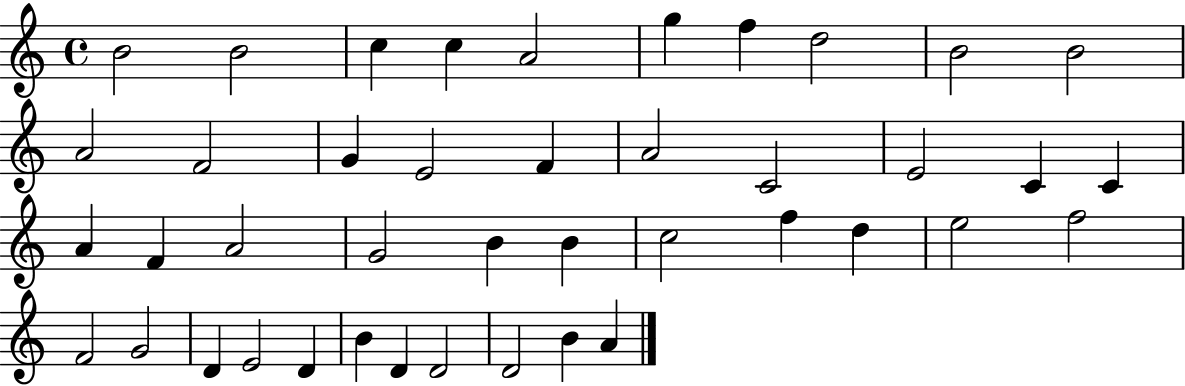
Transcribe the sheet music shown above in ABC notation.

X:1
T:
M:C
L:1/8
K:C
B4 B4 | c2 c2 A4 | g2 f2 d4 | B4 B4 |
A4 F4 | G2 E4 F2 | A4 C4 | E4 C2 C2 |
A2 F2 A4 | G4 B2 B2 | c4 f2 d2 | e4 f4 |
F4 G4 | D2 E4 D2 | B2 D2 D4 | D4 B2 A2 |]